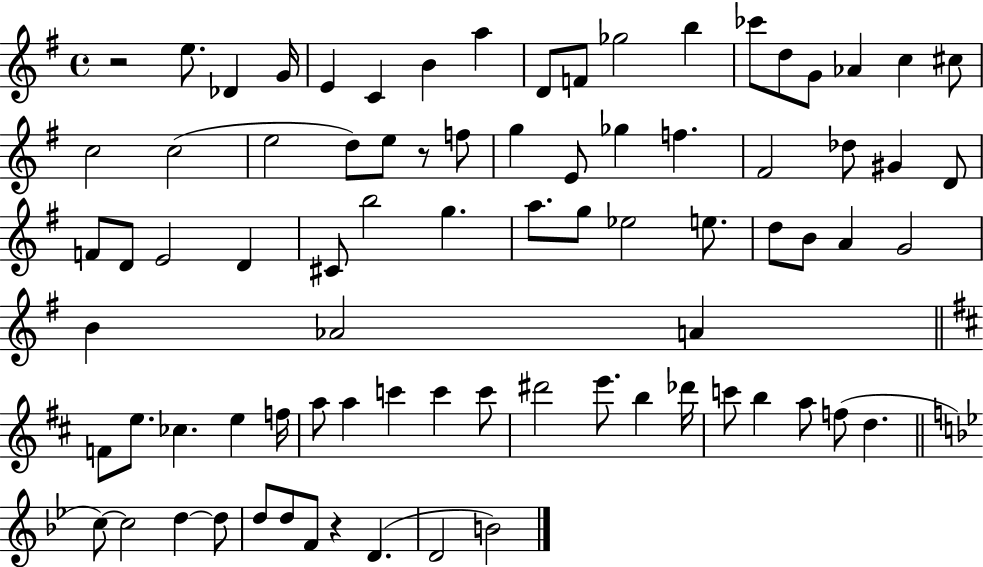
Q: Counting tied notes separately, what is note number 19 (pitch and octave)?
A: C5